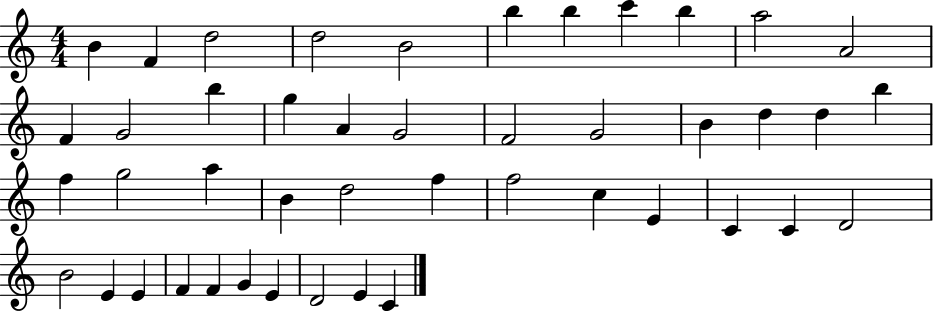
X:1
T:
M:4/4
L:1/8
K:C
B2 F2 d4 | d4 B4 | b2 b2 c'2 b2 | a4 A4 |
F2 G4 b2 | g2 A2 G4 | F4 G4 | B2 d2 d2 b2 |
f2 g4 a2 | B2 d4 f2 | f4 c2 E2 | C2 C2 D4 |
B4 E2 E2 | F2 F2 G2 E2 | D4 E2 C2 |]